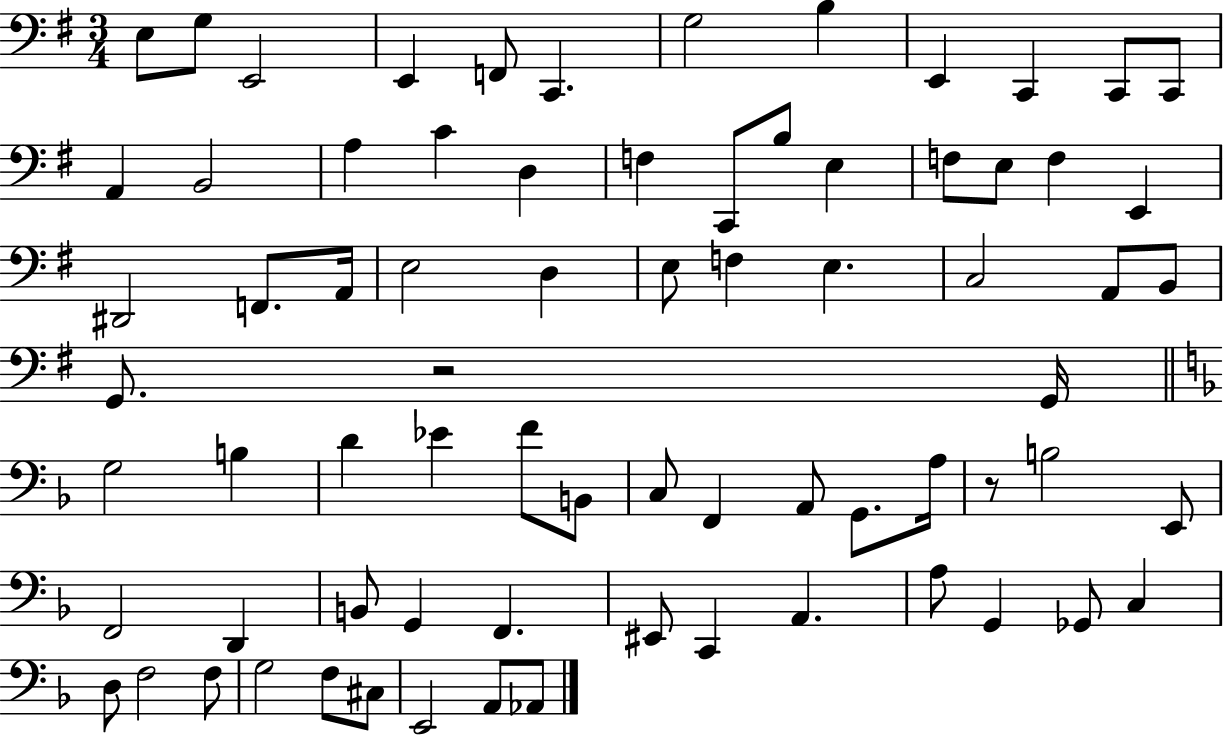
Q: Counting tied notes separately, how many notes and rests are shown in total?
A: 74